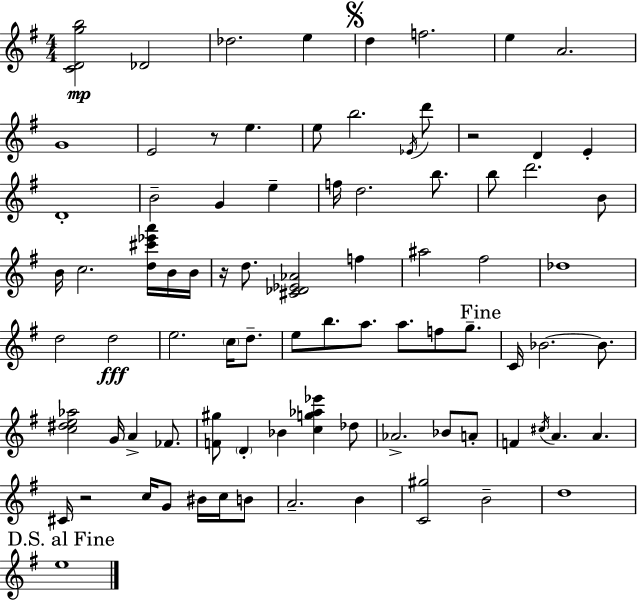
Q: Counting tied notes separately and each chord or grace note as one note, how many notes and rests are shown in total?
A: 84